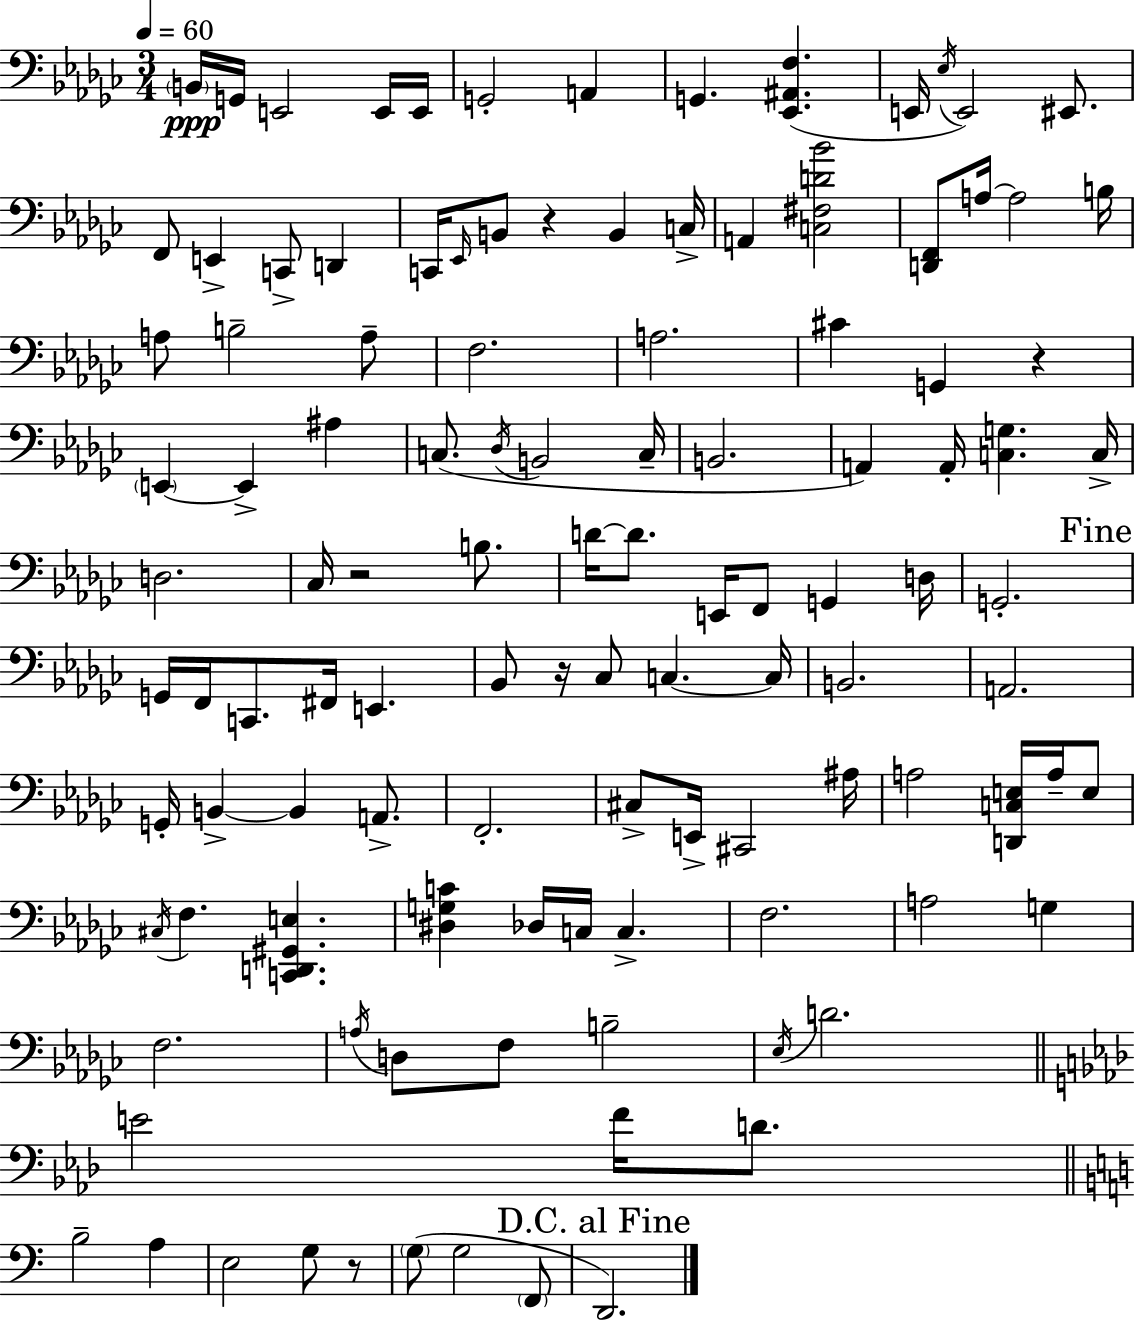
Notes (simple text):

B2/s G2/s E2/h E2/s E2/s G2/h A2/q G2/q. [Eb2,A#2,F3]/q. E2/s {Eb3/s} E2/h E#2/e. F2/e E2/q C2/e D2/q C2/s {Eb2/s} B2/e R/q B2/q C3/s A2/q [C3,F#3,D4,Bb4]/h [D2,F2]/e A3/s A3/h B3/s A3/e B3/h A3/e F3/h. A3/h. C#4/q G2/q R/q E2/q E2/q A#3/q C3/e. {Db3/s} B2/h C3/s B2/h. A2/q A2/s [C3,G3]/q. C3/s D3/h. Cb3/s R/h B3/e. D4/s D4/e. E2/s F2/e G2/q D3/s G2/h. G2/s F2/s C2/e. F#2/s E2/q. Bb2/e R/s Cb3/e C3/q. C3/s B2/h. A2/h. G2/s B2/q B2/q A2/e. F2/h. C#3/e E2/s C#2/h A#3/s A3/h [D2,C3,E3]/s A3/s E3/e {C#3/s} F3/q. [C2,D2,G#2,E3]/q. [D#3,G3,C4]/q Db3/s C3/s C3/q. F3/h. A3/h G3/q F3/h. {A3/s} D3/e F3/e B3/h {Eb3/s} D4/h. E4/h F4/s D4/e. B3/h A3/q E3/h G3/e R/e G3/e G3/h F2/e D2/h.